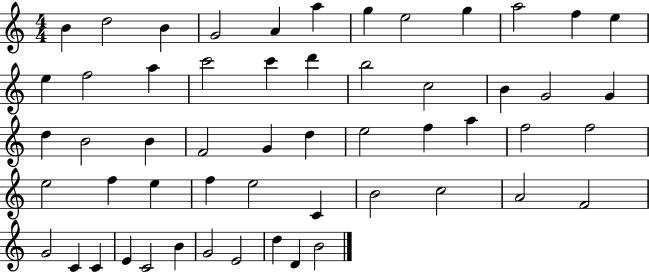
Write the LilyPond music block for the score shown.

{
  \clef treble
  \numericTimeSignature
  \time 4/4
  \key c \major
  b'4 d''2 b'4 | g'2 a'4 a''4 | g''4 e''2 g''4 | a''2 f''4 e''4 | \break e''4 f''2 a''4 | c'''2 c'''4 d'''4 | b''2 c''2 | b'4 g'2 g'4 | \break d''4 b'2 b'4 | f'2 g'4 d''4 | e''2 f''4 a''4 | f''2 f''2 | \break e''2 f''4 e''4 | f''4 e''2 c'4 | b'2 c''2 | a'2 f'2 | \break g'2 c'4 c'4 | e'4 c'2 b'4 | g'2 e'2 | d''4 d'4 b'2 | \break \bar "|."
}